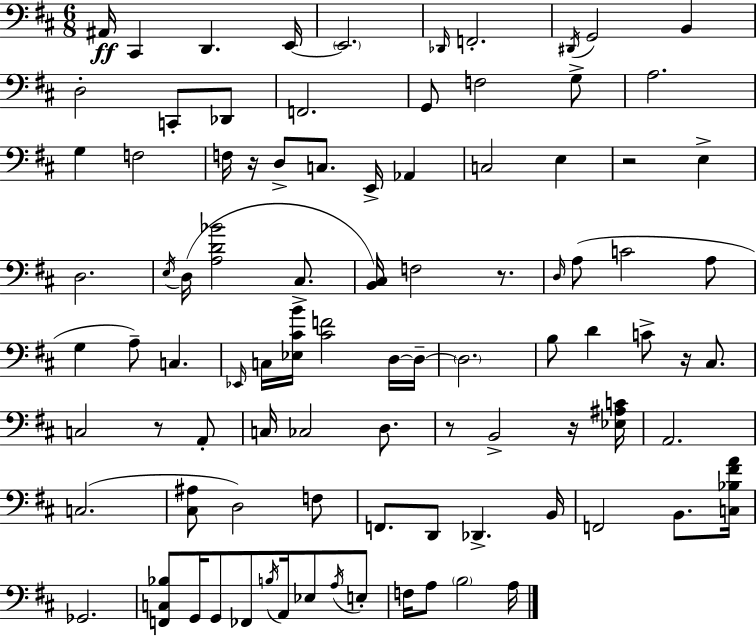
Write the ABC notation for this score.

X:1
T:
M:6/8
L:1/8
K:D clef=bass
!ff!^A,,/2 C,,2 D,,3 E,,/2- | E,,6 | {_D,,/2} .=F,,6 | {/^D,,/2} G,,4 B,,2 |
.D,4 .=C,, _D,, | =F,,6 | G,, =F,4 !accent!G, | A,6 |
G,2 =F,4 | =F,/2 z/2 !accent!D, =C,3/2 !accent!E,,/2 _A,,2 | =C,4 E,2 | z4 !accent!E,2 |
D,6 | {/E,/2} (D,/2 [A,D_B]4 !accent!C,3/2 | [B,,C,]/2) =F,4 z3/2 | {D,/2} (A, =C4 A, |
G,2 !tenuto!A,) =C,3 | {_E,,/2} =C,/2 [_E,^CB]/2 [^C=F]4 D,/2- !tenuto!D,/2- | D,6 | B, D2 !accent!=C z/2 ^C,3/2 |
=C,4 z .A,, | =C,/2 _C,4 D,3/2 | z !accent!B,,4 z/2 [_E,^A,=C]/2 | A,,6 |
(=C,6 | [C,^A,] D,4) =F, | =F,,3/2 D,, !accent!_D,,3 B,,/2 | =F,,4 B,,3/2 [=C,_B,^FA]/2 |
_G,,6 | [=F,,=C,_B,] G,,/2 G,, _F,, {/=B,/2} A,,/2 _E, {/A,/2} .=E, | =F,/2 A, B,4 A,/2 |]